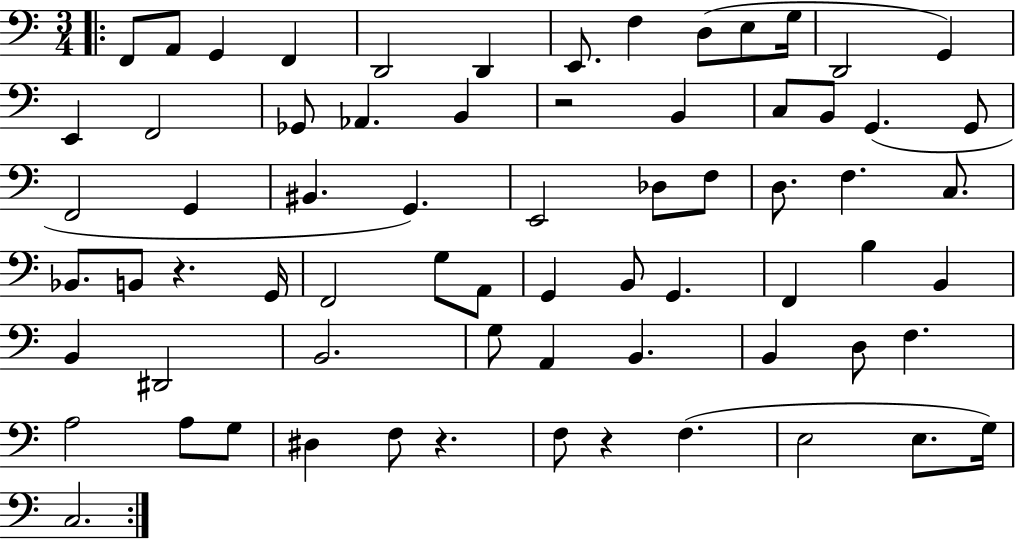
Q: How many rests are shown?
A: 4